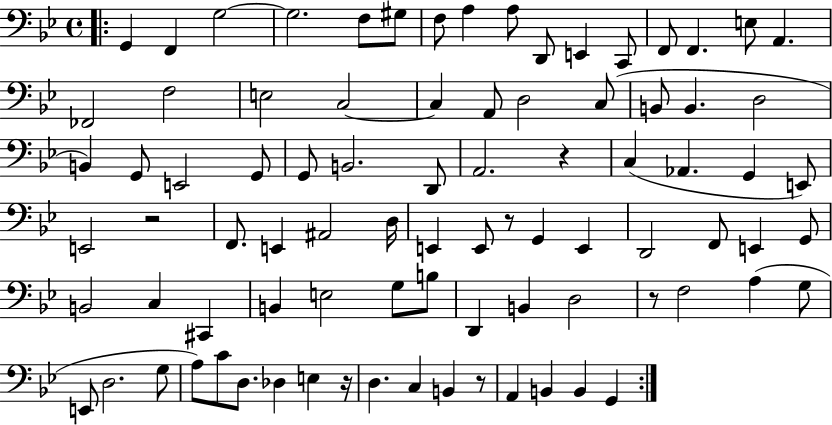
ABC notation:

X:1
T:
M:C
L:1/8
K:Bb clef=bass
|: G,,2 F,,2 G,4- | G,6 F, ^G, | F, A,2 A, D,, =E,,2 C,, | F,, F,,3 =E, A,,3 |
_F,,4 =F,4 | =E,4 C,4- | C,2 A,, D,4 (C, | =B,, =B,,3 D,4 |
=B,,2) G,, =E,,4 G,, | G,, =B,,6 D,, | A,,6 z2 | (C,2 _A,,3 G,,2 =E,,) |
=E,,4 z4 | F,,3/2 =E,,2 ^A,,4 D,/2 | =E,,2 =E,, z G,,2 =E,,2 | D,,4 F,, =E,,2 G,, |
=B,,4 C,2 ^C,,2 | =B,,2 =E,4 G, =B, | D,,2 =B,,2 D,4 | z F,4 (A,2 G, |
=E,, D,6 G, | A,) C D,3/2 _D,2 =E,2 z/2 | D,3 C,2 =B,,2 z | A,,2 =B,,2 =B,,2 G,,2 :|